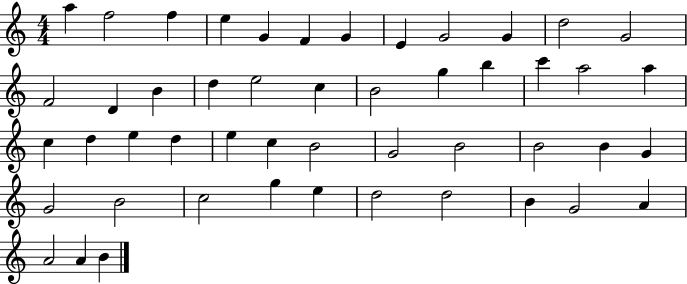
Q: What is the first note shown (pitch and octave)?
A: A5